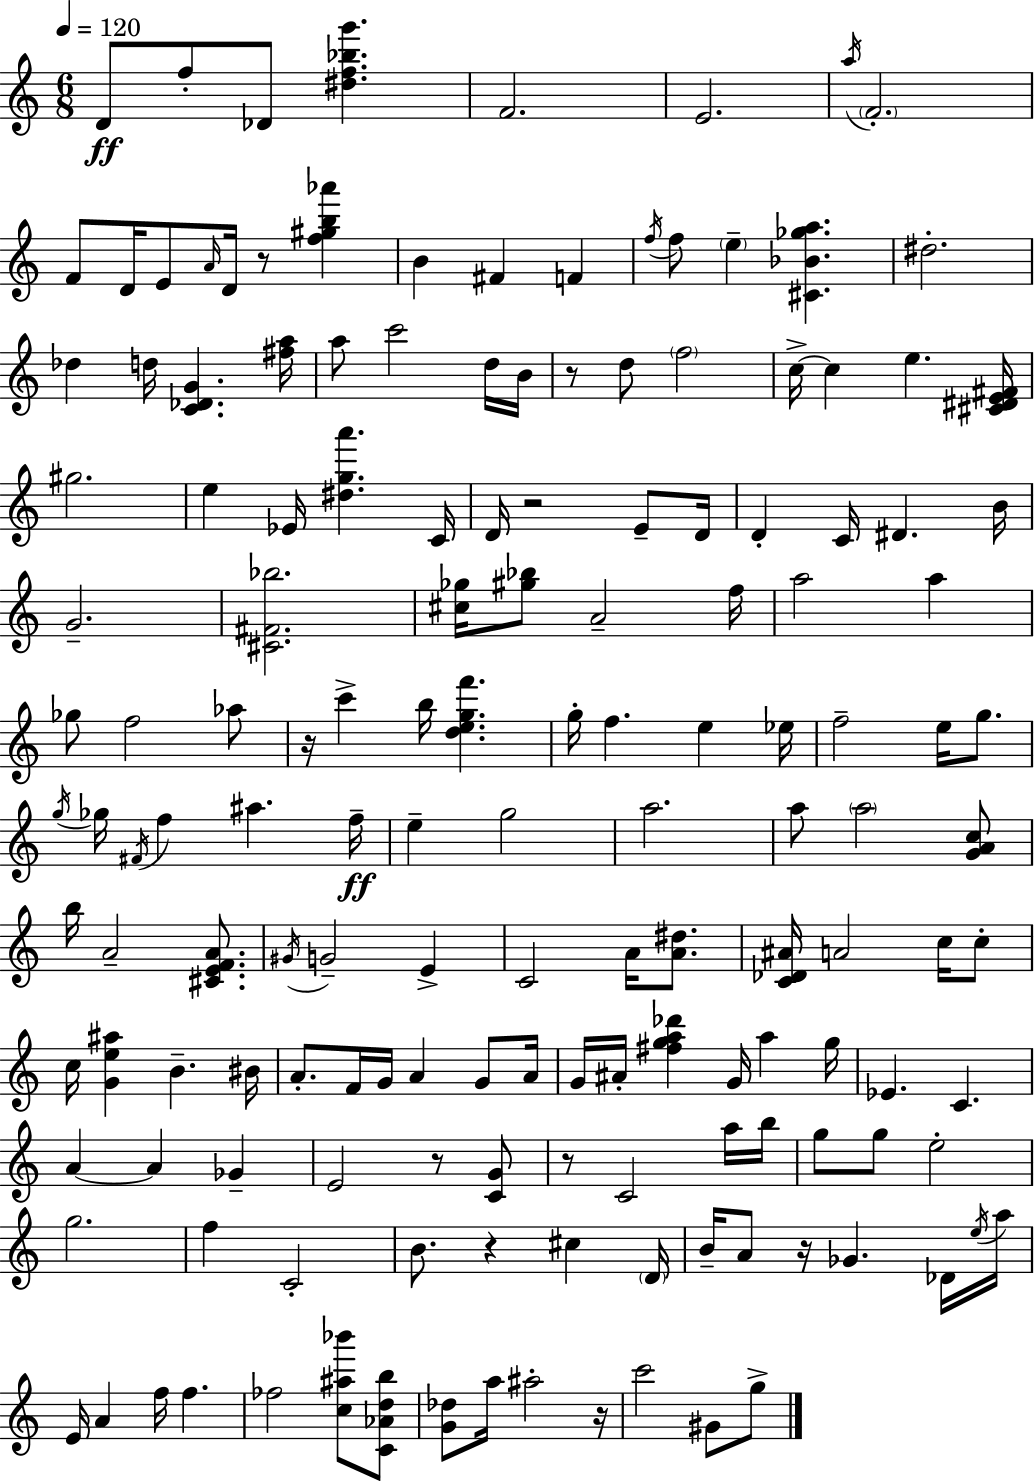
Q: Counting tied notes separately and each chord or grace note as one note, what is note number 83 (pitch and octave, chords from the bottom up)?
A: A4